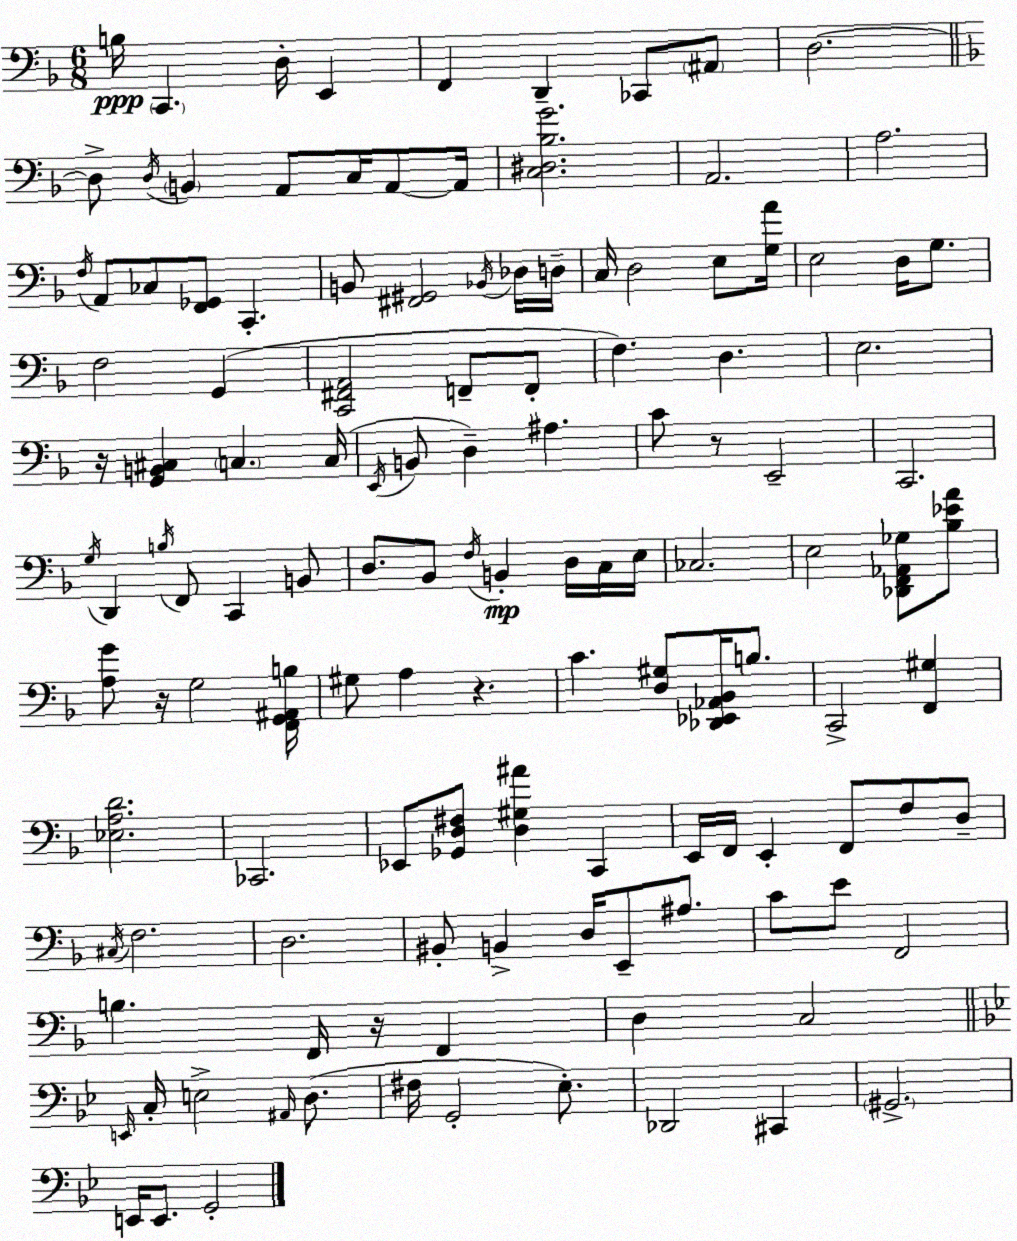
X:1
T:
M:6/8
L:1/8
K:Dm clef=bass
!ppp!=B,/2 C,,3 .D,/2 E,,2 | F,,2 !tenuto!D,,2 _C,, ^A,, | D,6- ||
K:F clef=bass
!accent!D, {/D,/2} =B,,2 A,, C,/2 A,,- A,,/2 | [C,^D,B,G]6 | A,,6 | A,6 |
{/F,/2} A,, _C, [F,,_G,,] .=C,,3 | =B,, [^F,,^G,,]4 {/_B,,/2} _D,/2 !tenuto!=D,/2 | C,/2 D,4 E, [G,A]/2 | E,4 D,/2 G,3/2 |
F,4 (G,,2 | [C,,^F,,A,,]4 !tenuto!=F,, .=F,, | F,3) D,3 | E,6 |
z/2 [G,,=B,,^C,]2 =C,3 (=C,/2 | {/E,,/2} =B,, !tenuto!D,2) ^A,3 | C z !tenuto!E,,4 | C,,6 |
{/G,/2} D,,2 {/=B,/2} F,, C,,2 =B,, | D,3/2 B,, {/F,/2} !mp!.=B,,2 D,/2 C,/2 E,/2 | _C,6 | E,4 [_D,,F,,_A,,_G,] [B,_E=A] |
[A,G] z/2 G,4 [F,,G,,^A,,=B,]/2 | ^G, A,2 z3 | C3 [D,^G,] [_D,,_E,,_A,,B,,]/2 =B,3/2 | !accent!C,,4 [F,,^G,]2 |
[_E,A,D]6 | _C,,6 | _E,, [_G,,D,^F,] [D,^G,^A]2 C,,2 | E,,/2 F,,/2 .E,,2 F,, F, !tenuto!D, |
{/^C,/2} F,6 | D,6 | .^B,, !accent!=B,,2 D,/2 !tenuto!E,, ^A,3/2 | C E F,,4 |
=B,3 F,,/2 z/2 F,,2 | D,2 C,4 ||
K:Gm clef=bass
{=E,,/2} .C,/2 !accent!=E,4 {^A,,/2} (D,3/2 | ^F,/2 .G,,4 .E,3/2) | _D,,4 ^C,,2 | !accent!^G,,6 |
=E,,/2 =E,,3/2 .G,,4 |]